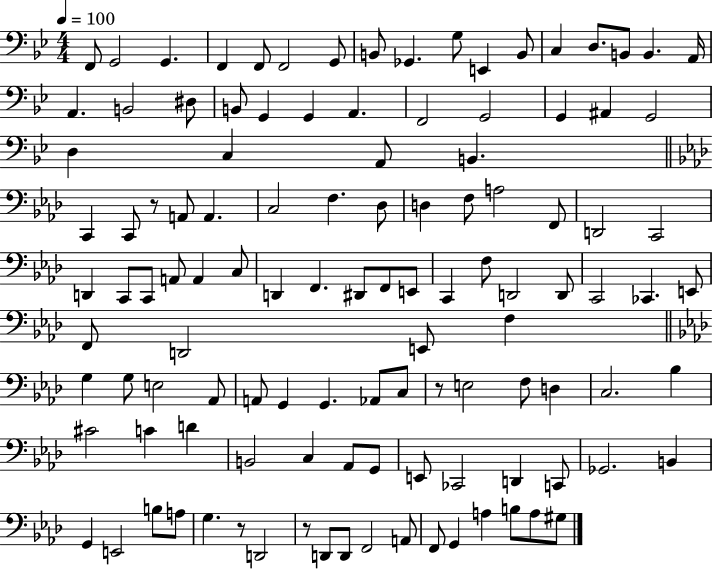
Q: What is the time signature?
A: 4/4